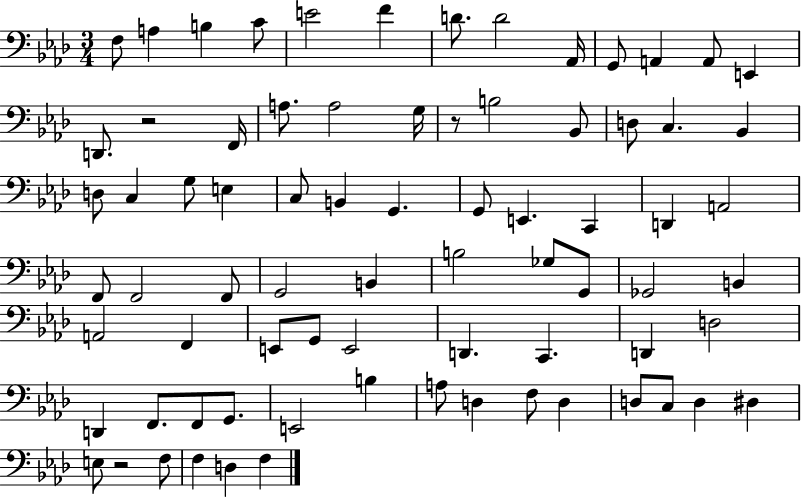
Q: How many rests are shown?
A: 3